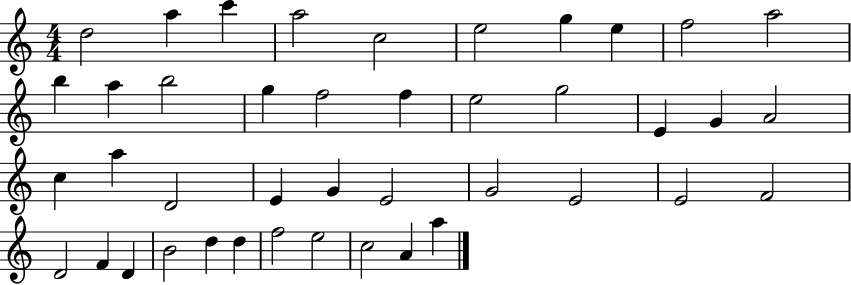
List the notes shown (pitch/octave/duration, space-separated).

D5/h A5/q C6/q A5/h C5/h E5/h G5/q E5/q F5/h A5/h B5/q A5/q B5/h G5/q F5/h F5/q E5/h G5/h E4/q G4/q A4/h C5/q A5/q D4/h E4/q G4/q E4/h G4/h E4/h E4/h F4/h D4/h F4/q D4/q B4/h D5/q D5/q F5/h E5/h C5/h A4/q A5/q